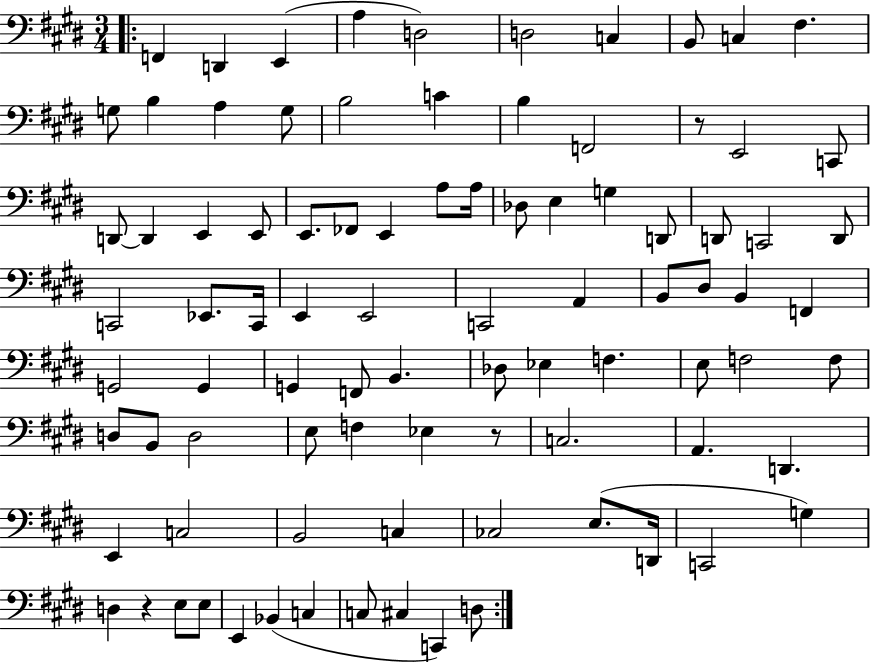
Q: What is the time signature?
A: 3/4